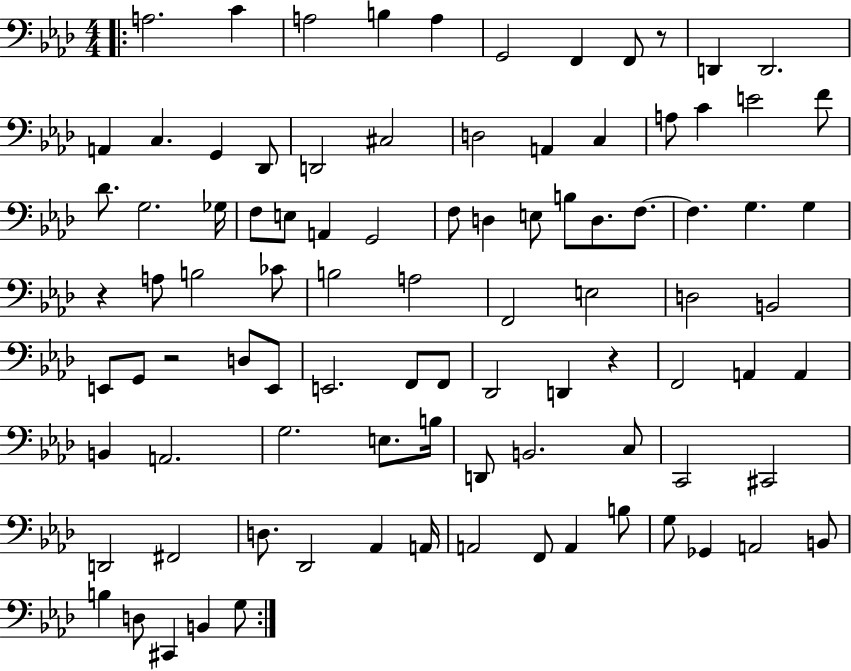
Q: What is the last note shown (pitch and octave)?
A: G3